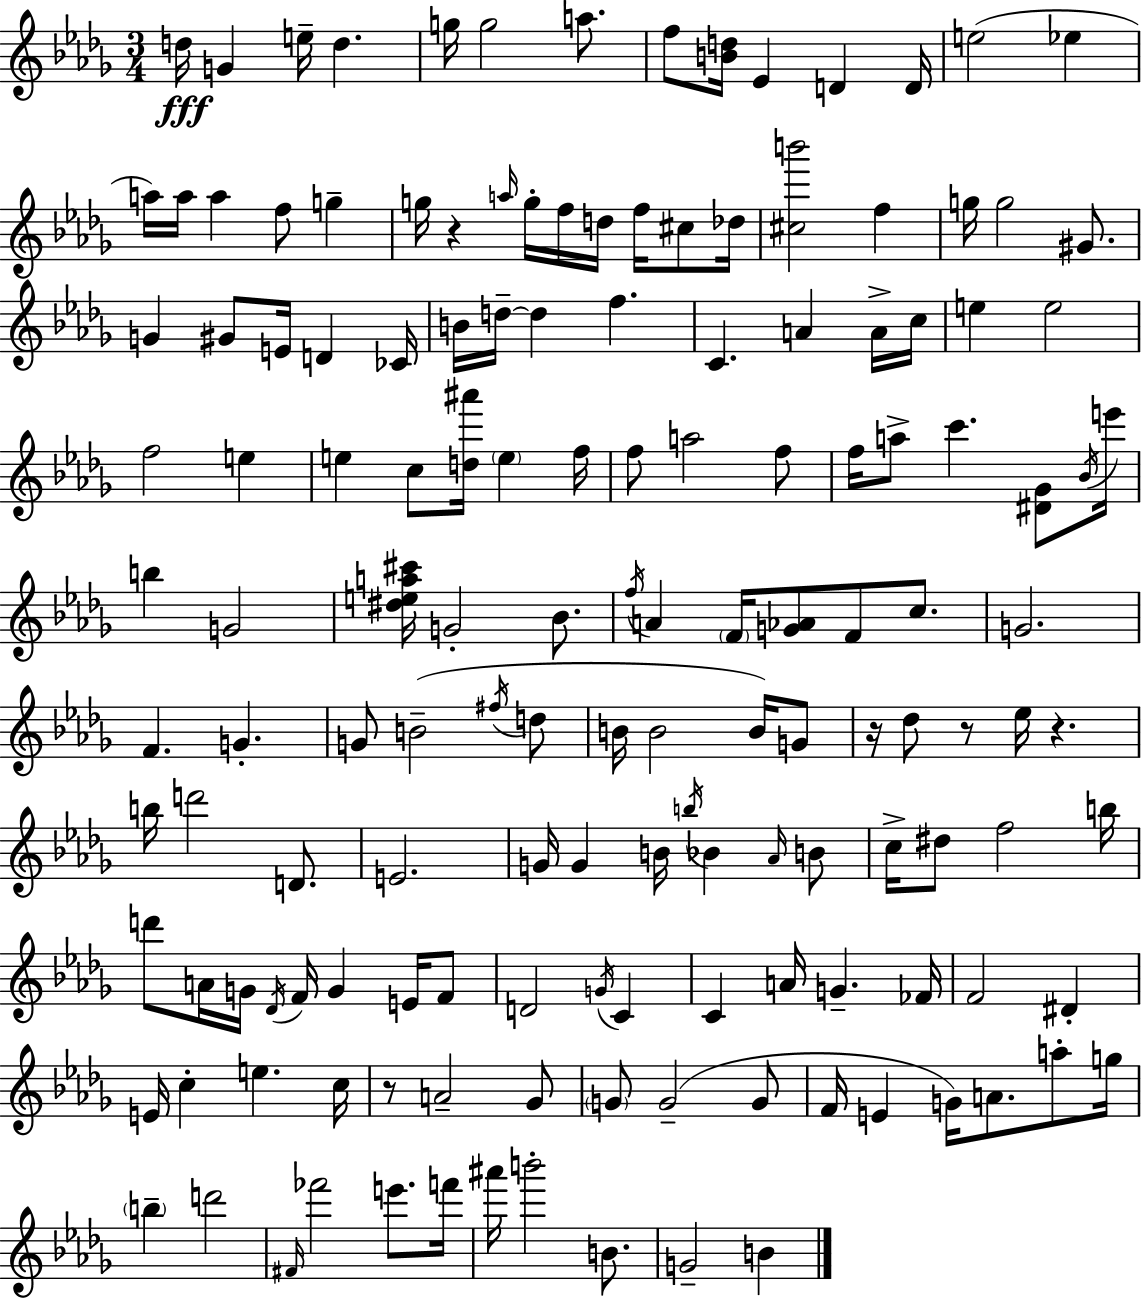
{
  \clef treble
  \numericTimeSignature
  \time 3/4
  \key bes \minor
  d''16\fff g'4 e''16-- d''4. | g''16 g''2 a''8. | f''8 <b' d''>16 ees'4 d'4 d'16 | e''2( ees''4 | \break a''16) a''16 a''4 f''8 g''4-- | g''16 r4 \grace { a''16 } g''16-. f''16 d''16 f''16 cis''8 des''16 | <cis'' b'''>2 f''4 | g''16 g''2 gis'8. | \break g'4 gis'8 e'16 d'4 ces'16 | b'16 d''16--~ d''4 f''4. | c'4. a'4 a'16-> c''16 | e''4 e''2 | \break f''2 e''4 | e''4 c''8 <d'' ais'''>16 \parenthesize e''4 f''16 | f''8 a''2 f''8 | f''16 a''8-> c'''4. <dis' ges'>8 \acciaccatura { bes'16 } e'''16 | \break b''4 g'2 | <dis'' e'' a'' cis'''>16 g'2-. bes'8. | \acciaccatura { f''16 } a'4 \parenthesize f'16 <g' aes'>8 f'8 c''8. | g'2. | \break f'4. g'4.-. | g'8 b'2--( \acciaccatura { fis''16 } d''8 | b'16 b'2 b'16) g'8 | r16 des''8 r8 ees''16 r4. | \break b''16 d'''2 d'8. | e'2. | g'16 g'4 b'16 \acciaccatura { b''16 } bes'4 \grace { aes'16 } b'8 | c''16-> dis''8 f''2 b''16 | \break d'''8 a'16 g'16 \acciaccatura { des'16 } f'16 g'4 e'16 f'8 | d'2 \acciaccatura { g'16 } c'4 | c'4 a'16 g'4.-- fes'16 | f'2 dis'4-. | \break e'16 c''4-. e''4. c''16 | r8 a'2-- ges'8 | \parenthesize g'8 g'2--( g'8 | f'16 e'4 g'16) a'8. a''8-. g''16 | \break \parenthesize b''4-- d'''2 | \grace { fis'16 } fes'''2 e'''8. f'''16 | ais'''16 b'''2-. b'8. | g'2-- b'4 | \break \bar "|."
}